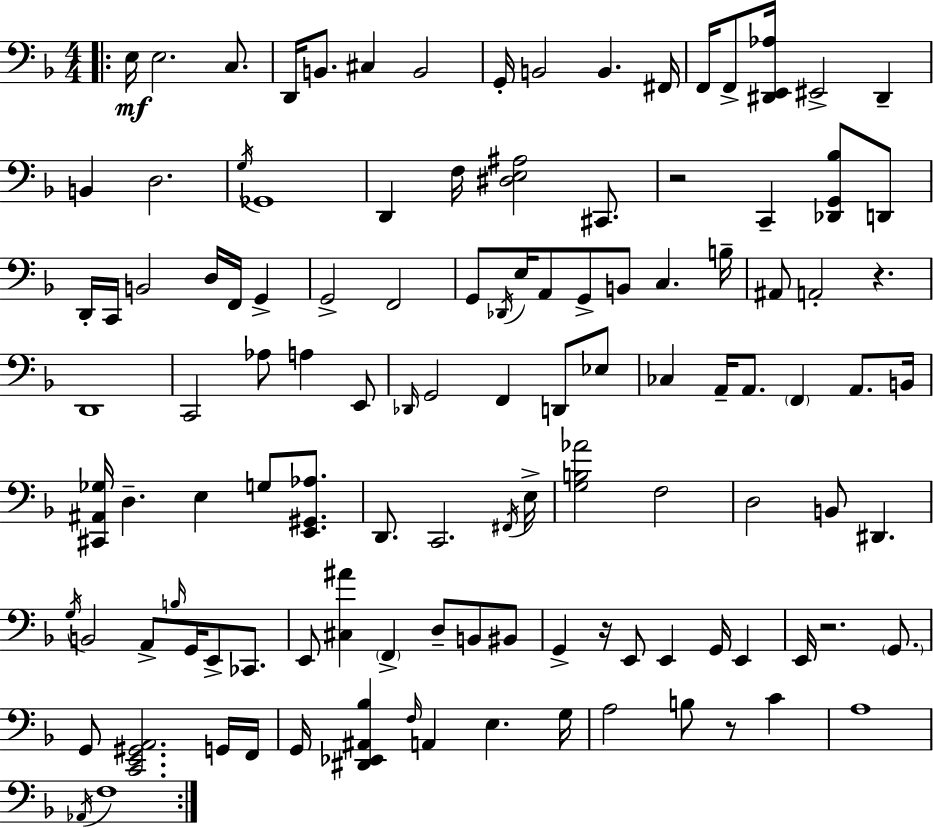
{
  \clef bass
  \numericTimeSignature
  \time 4/4
  \key d \minor
  \repeat volta 2 { \bar ".|:" e16\mf e2. c8. | d,16 b,8. cis4 b,2 | g,16-. b,2 b,4. fis,16 | f,16 f,8-> <dis, e, aes>16 eis,2-> dis,4-- | \break b,4 d2. | \acciaccatura { g16 } ges,1 | d,4 f16 <dis e ais>2 cis,8. | r2 c,4-- <des, g, bes>8 d,8 | \break d,16-. c,16 b,2 d16 f,16 g,4-> | g,2-> f,2 | g,8 \acciaccatura { des,16 } e16 a,8 g,8-> b,8 c4. b16-- | ais,8 a,2-. r4. | \break d,1 | c,2 aes8 a4 e,8 | \grace { des,16 } g,2 f,4 d,8 ees8 | ces4 a,16-- a,8. \parenthesize f,4 a,8. b,16 | \break <cis, ais, ges>16 d4.-- e4 g8 <e, gis, aes>8. | d,8. c,2. \acciaccatura { fis,16 } e16-> | <g b aes'>2 f2 | d2 b,8 dis,4. | \break \acciaccatura { g16 } b,2 a,8-> \grace { b16 } g,16 e,8-> ces,8. | e,8 <cis ais'>4 \parenthesize f,4-> d8-- b,8 bis,8 | g,4-> r16 e,8 e,4 g,16 e,4 | e,16 r2. \parenthesize g,8. | \break g,8 <c, e, gis, a,>2. g,16 f,16 | g,16 <dis, ees, ais, bes>4 \grace { f16 } a,4 e4. g16 | a2 b8 r8 c'4 | a1 | \break \acciaccatura { aes,16 } f1 | }
}